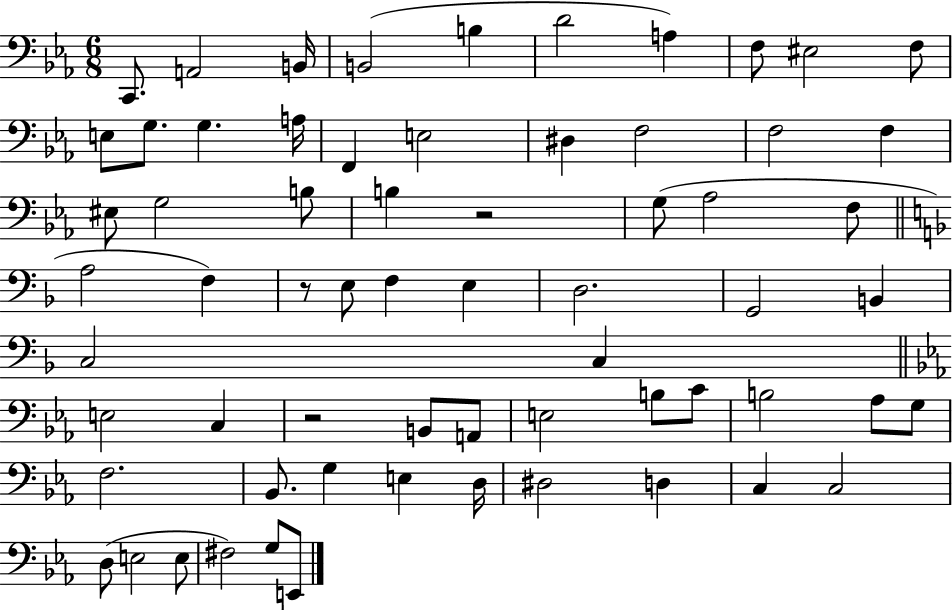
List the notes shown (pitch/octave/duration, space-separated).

C2/e. A2/h B2/s B2/h B3/q D4/h A3/q F3/e E#3/h F3/e E3/e G3/e. G3/q. A3/s F2/q E3/h D#3/q F3/h F3/h F3/q E#3/e G3/h B3/e B3/q R/h G3/e Ab3/h F3/e A3/h F3/q R/e E3/e F3/q E3/q D3/h. G2/h B2/q C3/h C3/q E3/h C3/q R/h B2/e A2/e E3/h B3/e C4/e B3/h Ab3/e G3/e F3/h. Bb2/e. G3/q E3/q D3/s D#3/h D3/q C3/q C3/h D3/e E3/h E3/e F#3/h G3/e E2/e